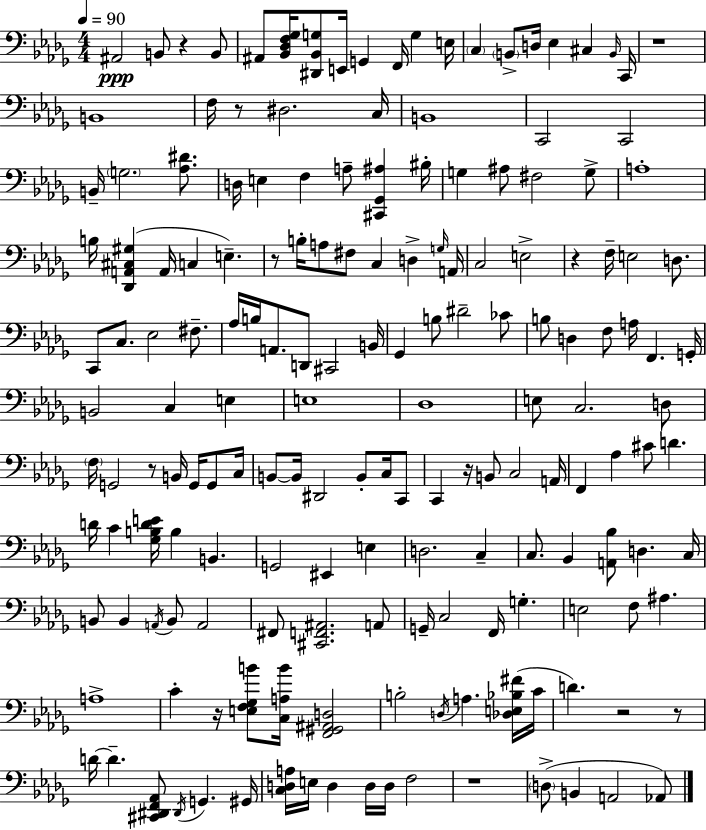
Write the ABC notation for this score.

X:1
T:
M:4/4
L:1/8
Q:1/4=90
K:Bbm clef=bass
!ppp!^A,,4 =B,, z2 =B,, | ^A,, [B,,D,F,G,]/2 [^D,,B,,=G,] =E,,/2 =G,,2 F,,/2 =G,2 =E,/2 | C,2 !accent!=B,, =D,/2 E,2 ^C,2 {=B,,/2} =C,,/2 | z8 |
=B,,8 | F,/2 z ^D,6 C,/2 | =B,,8 | C,,4 C,,4 |
!tenuto!=B,,/2 =G,6 [A,^D]3/2 | =D,/2 =E,2 F,2 !tenuto!=A, [^C,,G,,^A,]2 .^B,/2 | =G,2 ^A, ^F,4 !accent!=G, | .=A,8 |
=B,/2 ([D,,=A,,^C,^G,]2 =A,,/2 =C,2 !tenuto!=E,3) | z .=B,/2 =A, ^F, C,2 !accent!=D,2 {=G,/2} =A,,/2 | C,4 !accent!=E,4 | z2 !tenuto!F,/2 =E,4 =D,3/2 |
C,, C,3/2 E,4 !tenuto!^F,3/2 | A,/2 =B,/2 =A,,3/2 =D,, ^C,,4 =B,,/2 | G,,2 =B, !tenuto!^D4 _C | =B, =D,2 F, =A,/2 F,,3 .=G,,/2 |
=B,,4 C,2 =E,2 | =E,8 | D,8 | =E, C,6 =D, |
F,/2 =G,,4 z =B,,/2 =G,,/2 =G,, C,/2 | =B,,- =B,,/2 ^D,,4 .=B,, C,/2 C,, | C,,2 z/2 =B,, C,4 =A,,/2 | F,,2 A,2 ^C =D3 |
=D/2 C2 [G,=B,=D=E]/2 =B,2 =B,,3 | =G,,4 ^E,,2 =E,2 | =D,6 !tenuto!C,2 | C,3/2 B,,2 [=A,,B,] =D,3 C,/2 |
=B,, =B,,2 {/=A,,/2} =B,, =A,,4 | ^F,, [^C,,=F,,^A,,]6 =A,, | !tenuto!=G,,/2 C,4 F,,/2 .=G,3 | =E,4 F, ^A,3 |
!accent!=A,8 | .C2 z/2 [=E,F,G,=B] [C,=A,=B]/2 [F,,^G,,^A,,=D,]4 | .=B,4 {/=D,/2} =A,3 ([_D,=E,_B,^F]/2 C/2 | =D3) z4 z |
=D/2- !tenuto!=D3 [^C,,^D,,F,,A,,] {/^D,,/2} =G,,3 ^G,,/2 | [C,=D,=A,]/2 =E,/2 =D,2 =D,/2 =D,/2 F,4 | z8 | (!accent!=D, =B,,2 =A,,4 _A,,) |]